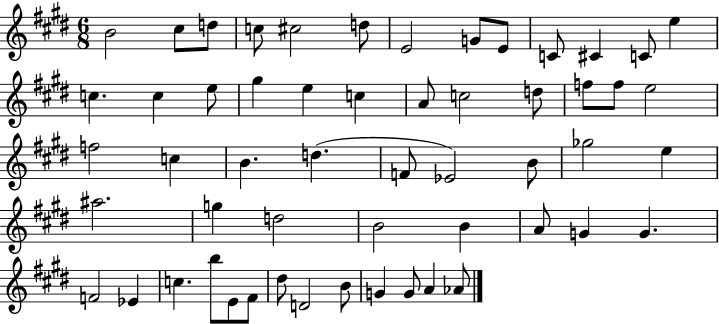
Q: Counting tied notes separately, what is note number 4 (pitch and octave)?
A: C5